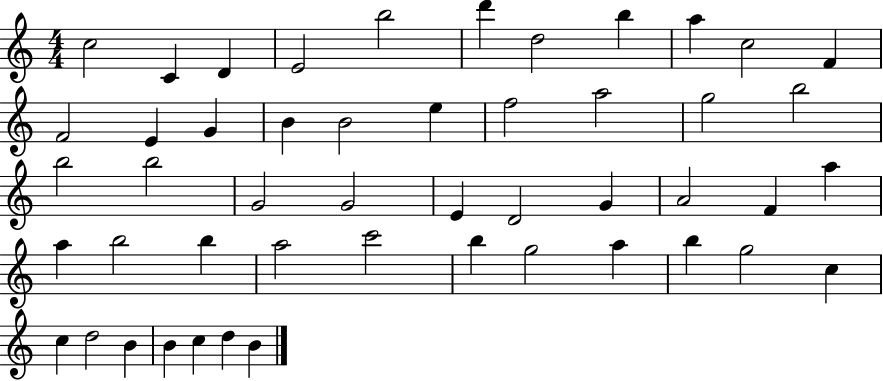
C5/h C4/q D4/q E4/h B5/h D6/q D5/h B5/q A5/q C5/h F4/q F4/h E4/q G4/q B4/q B4/h E5/q F5/h A5/h G5/h B5/h B5/h B5/h G4/h G4/h E4/q D4/h G4/q A4/h F4/q A5/q A5/q B5/h B5/q A5/h C6/h B5/q G5/h A5/q B5/q G5/h C5/q C5/q D5/h B4/q B4/q C5/q D5/q B4/q